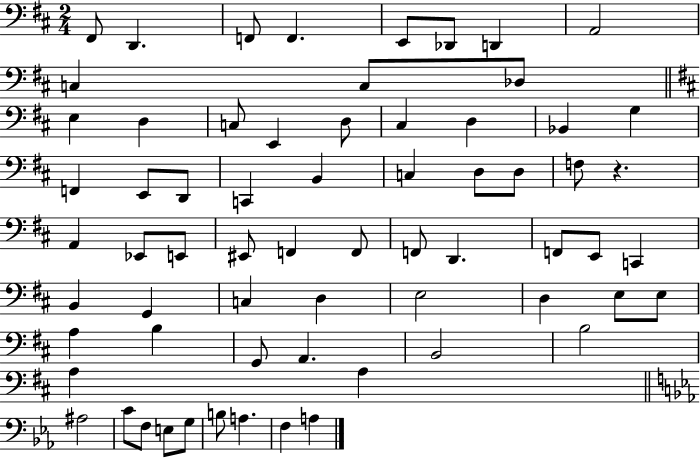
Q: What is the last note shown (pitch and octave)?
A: A3